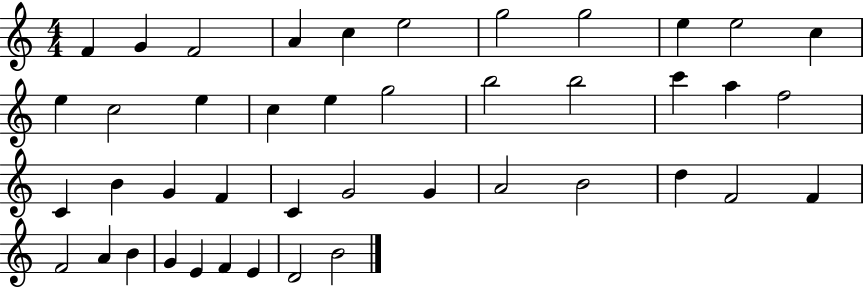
{
  \clef treble
  \numericTimeSignature
  \time 4/4
  \key c \major
  f'4 g'4 f'2 | a'4 c''4 e''2 | g''2 g''2 | e''4 e''2 c''4 | \break e''4 c''2 e''4 | c''4 e''4 g''2 | b''2 b''2 | c'''4 a''4 f''2 | \break c'4 b'4 g'4 f'4 | c'4 g'2 g'4 | a'2 b'2 | d''4 f'2 f'4 | \break f'2 a'4 b'4 | g'4 e'4 f'4 e'4 | d'2 b'2 | \bar "|."
}